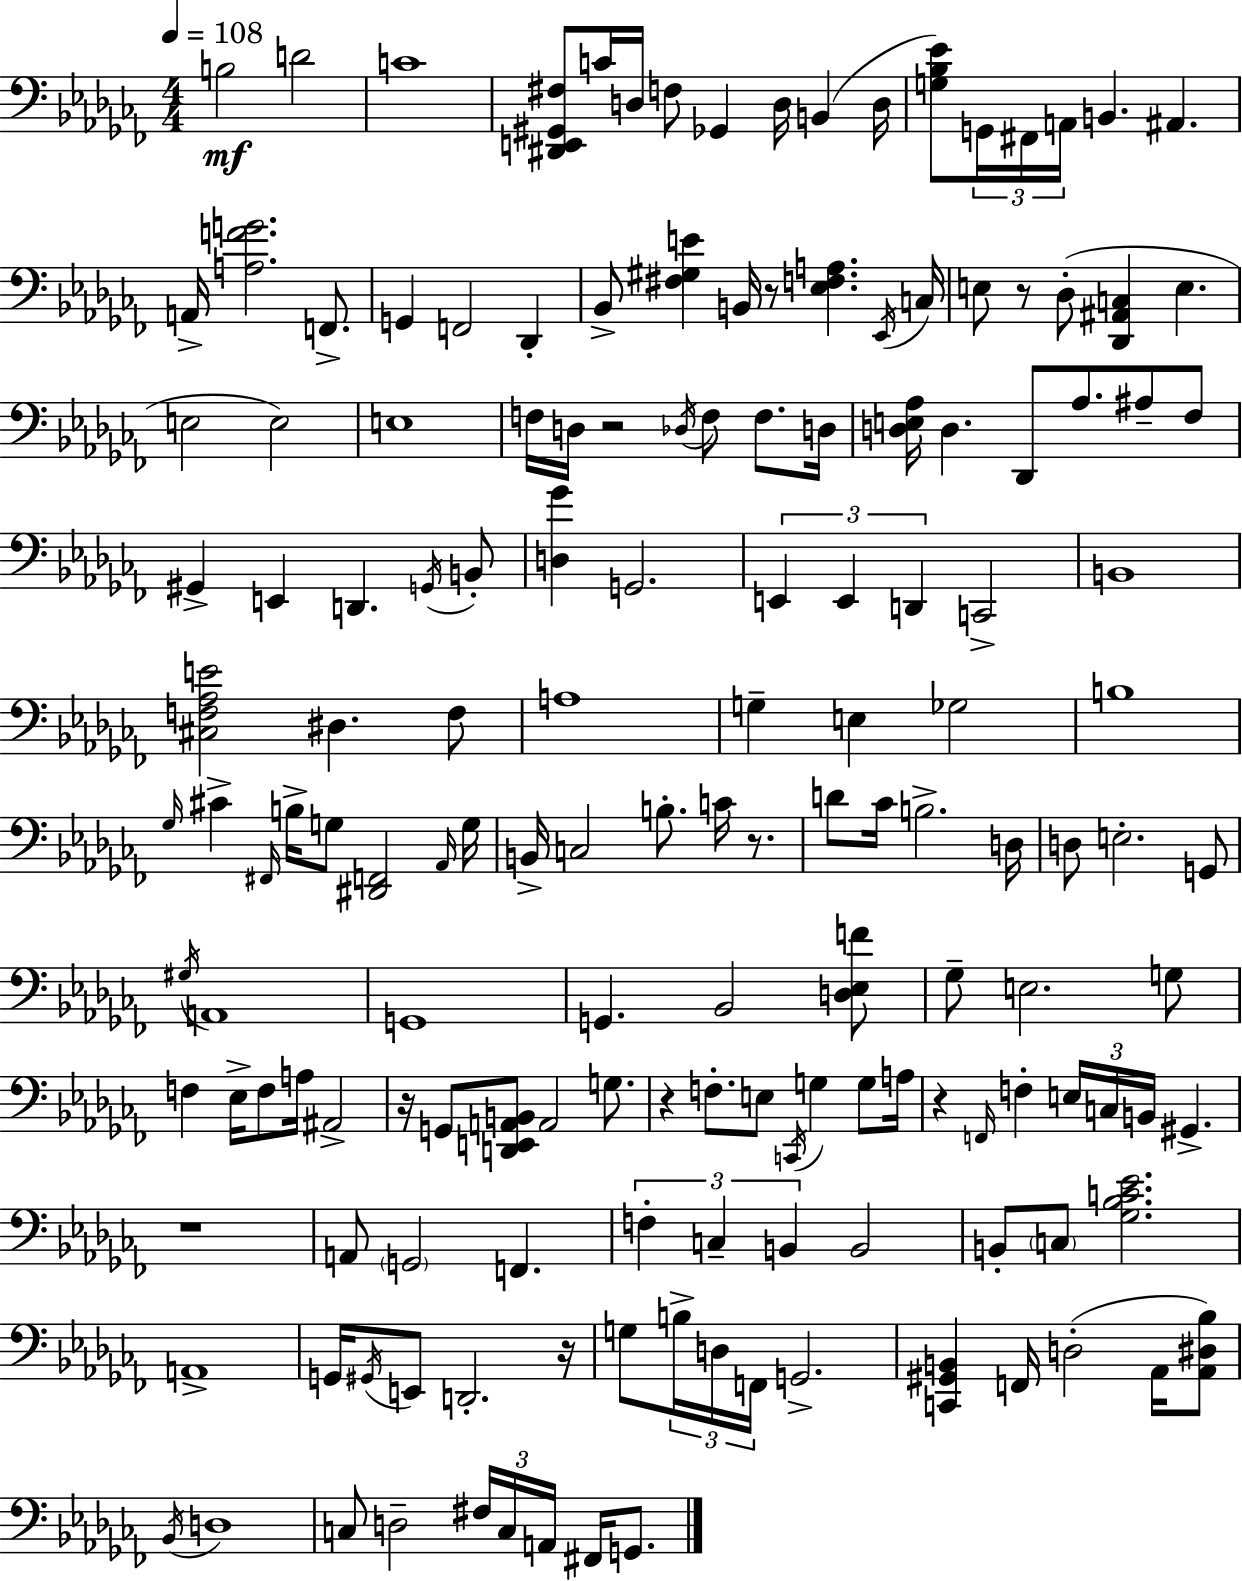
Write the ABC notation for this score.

X:1
T:
M:4/4
L:1/8
Q:1/4=108
K:Abm clef=bass
!mf!=B,4 =D4 | =C8 | [^D,,=E,,^G,,^F,] =C/2 =D,/2 =F, _G,,2 =D,/2 (=B,,2 =D,/2 | [=G,B,E]) (3=G,,/2 ^F,,/2 =A,,/2 =B,,3 ^A,,3 |
!accent!=A,,/2 [=A,=F=G]6 !accent!=F,,3/2 | =G,,2 =F,,4 .D,,2 | !accent!B,, [^F,^G,=E]2 =B,,/2 z [_E,=F,=A,]3 {/_E,,/2} =C,/2 | =E, z (.D, [D,,^A,,=C,]2 =E,3 |
=E,4 =E,4) | =E,8 | =F,/2 =D,/2 z4 {/_D,/2} =F, =F,3/2 =D,/2 | [=D,=E,A,]/2 =D,3 _D,, A,3/2 !tenuto!^A, F, |
!accent!^G,,2 =E,,2 =D,,3 {/=G,,/2} .=B,, | [=D,G]2 =G,,6 | (3=E,,2 =E,,2 =D,,2 !accent!=C,,4 | =B,,8 |
[^C,=F,A,=E]4 ^D,3 =F, | =A,8 | !tenuto!=G,2 =E,2 _G,4 | =B,8 |
{G,/2} !accent!^C2 {^F,,/2} !accent!=B,/2 =G, [^D,,=F,,]4 {A,,/2} =G,/2 | !accent!=B,,/2 =C,4 .=B,3/2 =C/2 z3/2 | =D C/2 !accent!=B,6 =D,/2 | =D, .=E,6 =G,, |
{/^G,/2} =A,,8 | =G,,8 | =G,,3 B,,4 [=D,E,=F] | !tenuto!G, =E,6 =G, |
=F,2 !accent!E,/2 =F, =A,/2 !accent!^A,,4 | z/2 =G,, [=D,,=E,,=A,,=B,,] =A,,4 =G,3/2 | z2 .=F,3/2 =E, {/=C,,/2} =G,2 =G, =A,/2 | z2 {=F,,/2} .=F,2 (3=E,/2 =C,/2 =B,,/2 !accent!^G,,3 |
z8 | =A,, =G,,4 =F,,3 | (3.=F,2 !tenuto!=C,2 =B,,2 =B,,4 | .=B,, =C, [G,_B,=CE]6 |
!accent!=A,,8 | =G,,/2 {/^G,,/2} =E,, .=D,,6 z/2 | =G, (3!accent!=B,/2 =D,/2 =F,,/2 !accent!=G,,6 | [=C,,^G,,=B,,]2 =F,,/2 (.=D,4 A,,/2 [A,,^D,_B,]) |
{/B,,/2} =D,8 | =C, !tenuto!=D,4 (3^F,/2 =C,/2 =A,,/2 ^F,,/2 =G,,3/2 |]